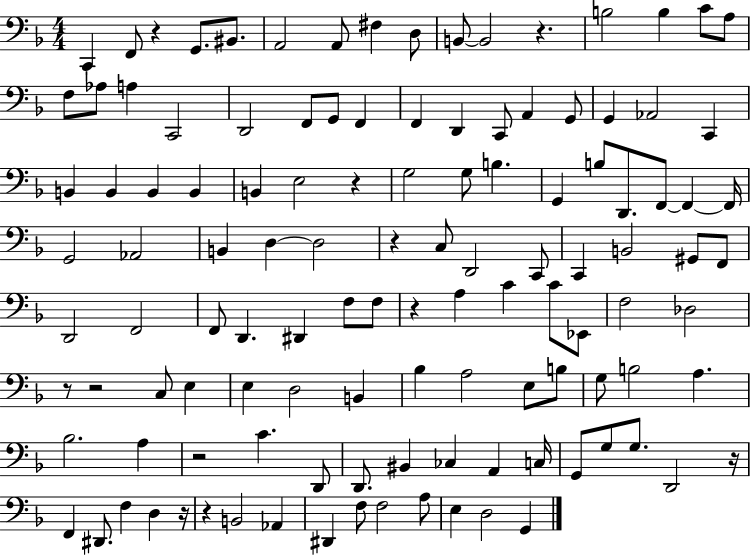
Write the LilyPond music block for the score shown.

{
  \clef bass
  \numericTimeSignature
  \time 4/4
  \key f \major
  c,4 f,8 r4 g,8. bis,8. | a,2 a,8 fis4 d8 | b,8~ b,2 r4. | b2 b4 c'8 a8 | \break f8 aes8 a4 c,2 | d,2 f,8 g,8 f,4 | f,4 d,4 c,8 a,4 g,8 | g,4 aes,2 c,4 | \break b,4 b,4 b,4 b,4 | b,4 e2 r4 | g2 g8 b4. | g,4 b8 d,8. f,8~ f,4~ f,16 | \break g,2 aes,2 | b,4 d4~ d2 | r4 c8 d,2 c,8 | c,4 b,2 gis,8 f,8 | \break d,2 f,2 | f,8 d,4. dis,4 f8 f8 | r4 a4 c'4 c'8 ees,8 | f2 des2 | \break r8 r2 c8 e4 | e4 d2 b,4 | bes4 a2 e8 b8 | g8 b2 a4. | \break bes2. a4 | r2 c'4. d,8 | d,8. bis,4 ces4 a,4 c16 | g,8 g8 g8. d,2 r16 | \break f,4 dis,8. f4 d4 r16 | r4 b,2 aes,4 | dis,4 f8 f2 a8 | e4 d2 g,4 | \break \bar "|."
}